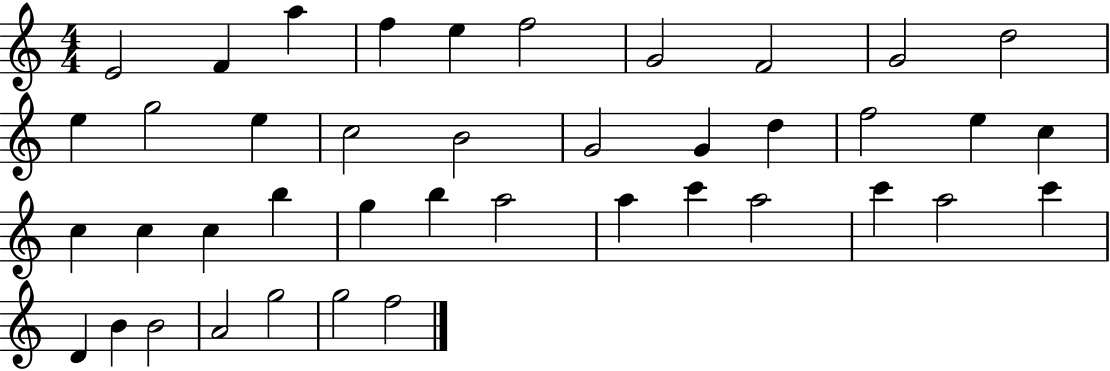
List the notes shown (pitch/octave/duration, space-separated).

E4/h F4/q A5/q F5/q E5/q F5/h G4/h F4/h G4/h D5/h E5/q G5/h E5/q C5/h B4/h G4/h G4/q D5/q F5/h E5/q C5/q C5/q C5/q C5/q B5/q G5/q B5/q A5/h A5/q C6/q A5/h C6/q A5/h C6/q D4/q B4/q B4/h A4/h G5/h G5/h F5/h